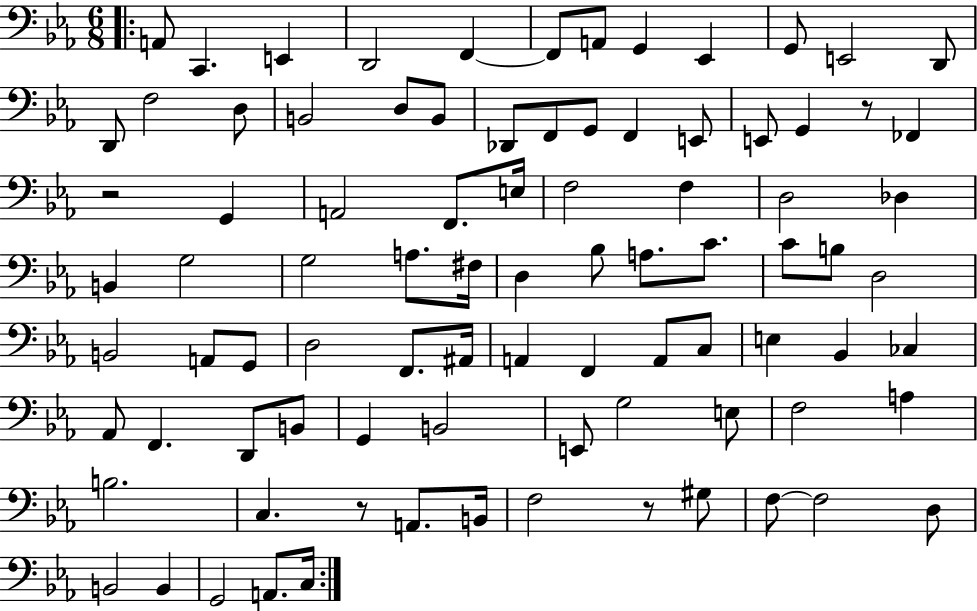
A2/e C2/q. E2/q D2/h F2/q F2/e A2/e G2/q Eb2/q G2/e E2/h D2/e D2/e F3/h D3/e B2/h D3/e B2/e Db2/e F2/e G2/e F2/q E2/e E2/e G2/q R/e Fb2/q R/h G2/q A2/h F2/e. E3/s F3/h F3/q D3/h Db3/q B2/q G3/h G3/h A3/e. F#3/s D3/q Bb3/e A3/e. C4/e. C4/e B3/e D3/h B2/h A2/e G2/e D3/h F2/e. A#2/s A2/q F2/q A2/e C3/e E3/q Bb2/q Cb3/q Ab2/e F2/q. D2/e B2/e G2/q B2/h E2/e G3/h E3/e F3/h A3/q B3/h. C3/q. R/e A2/e. B2/s F3/h R/e G#3/e F3/e F3/h D3/e B2/h B2/q G2/h A2/e. C3/s